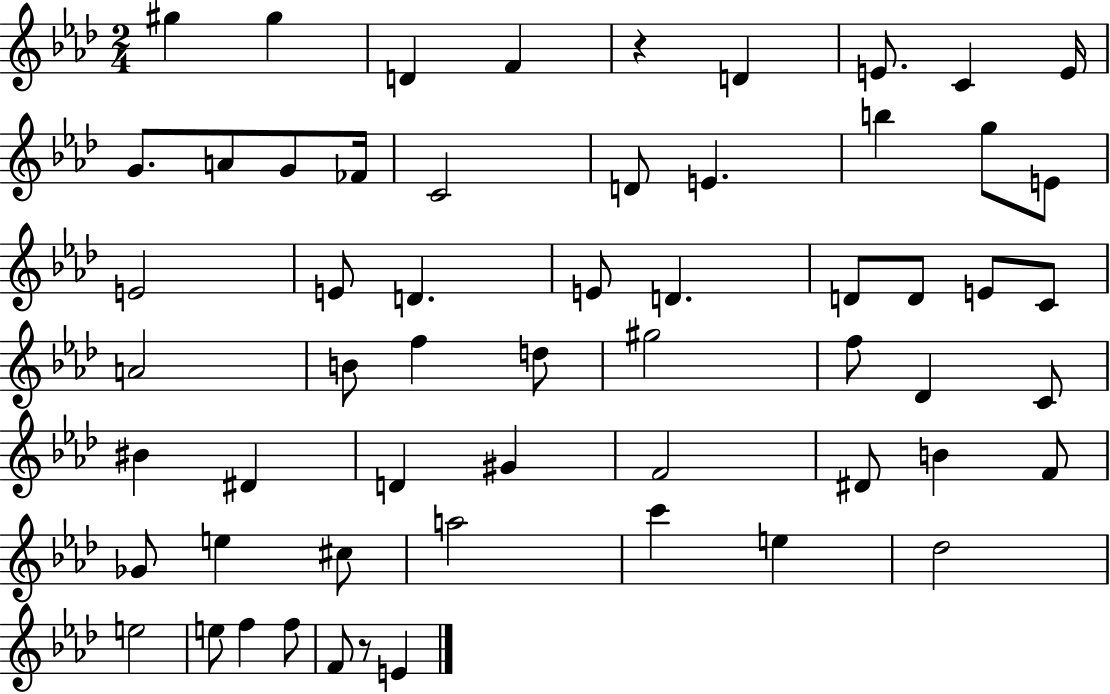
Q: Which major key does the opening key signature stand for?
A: Ab major